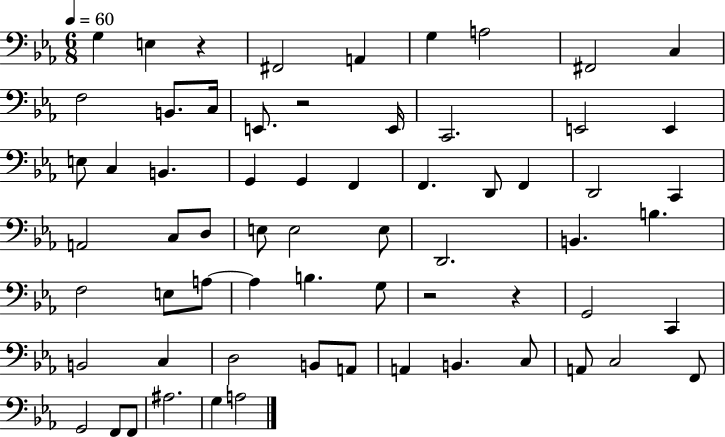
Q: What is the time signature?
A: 6/8